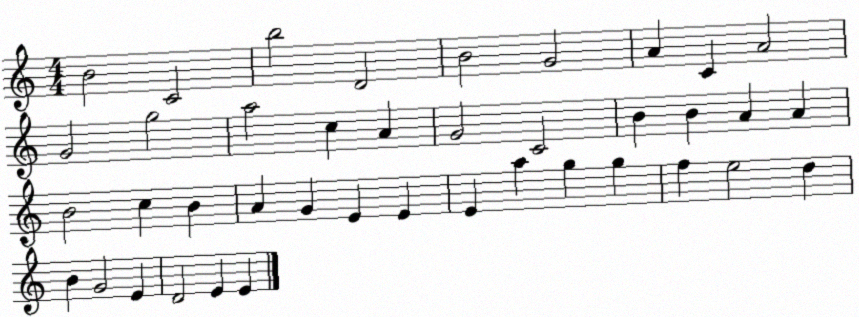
X:1
T:
M:4/4
L:1/8
K:C
B4 C4 | b4 D4 | B4 G4 | A2 C2 A4 |
G4 g4 | a4 c2 A2 | G4 C4 | B2 B2 A2 A2 |
B4 c2 B2 | A2 G2 E2 E2 | E2 a2 g2 g2 | f2 e4 d2 |
B2 G4 E2 | D4 E2 E2 |]